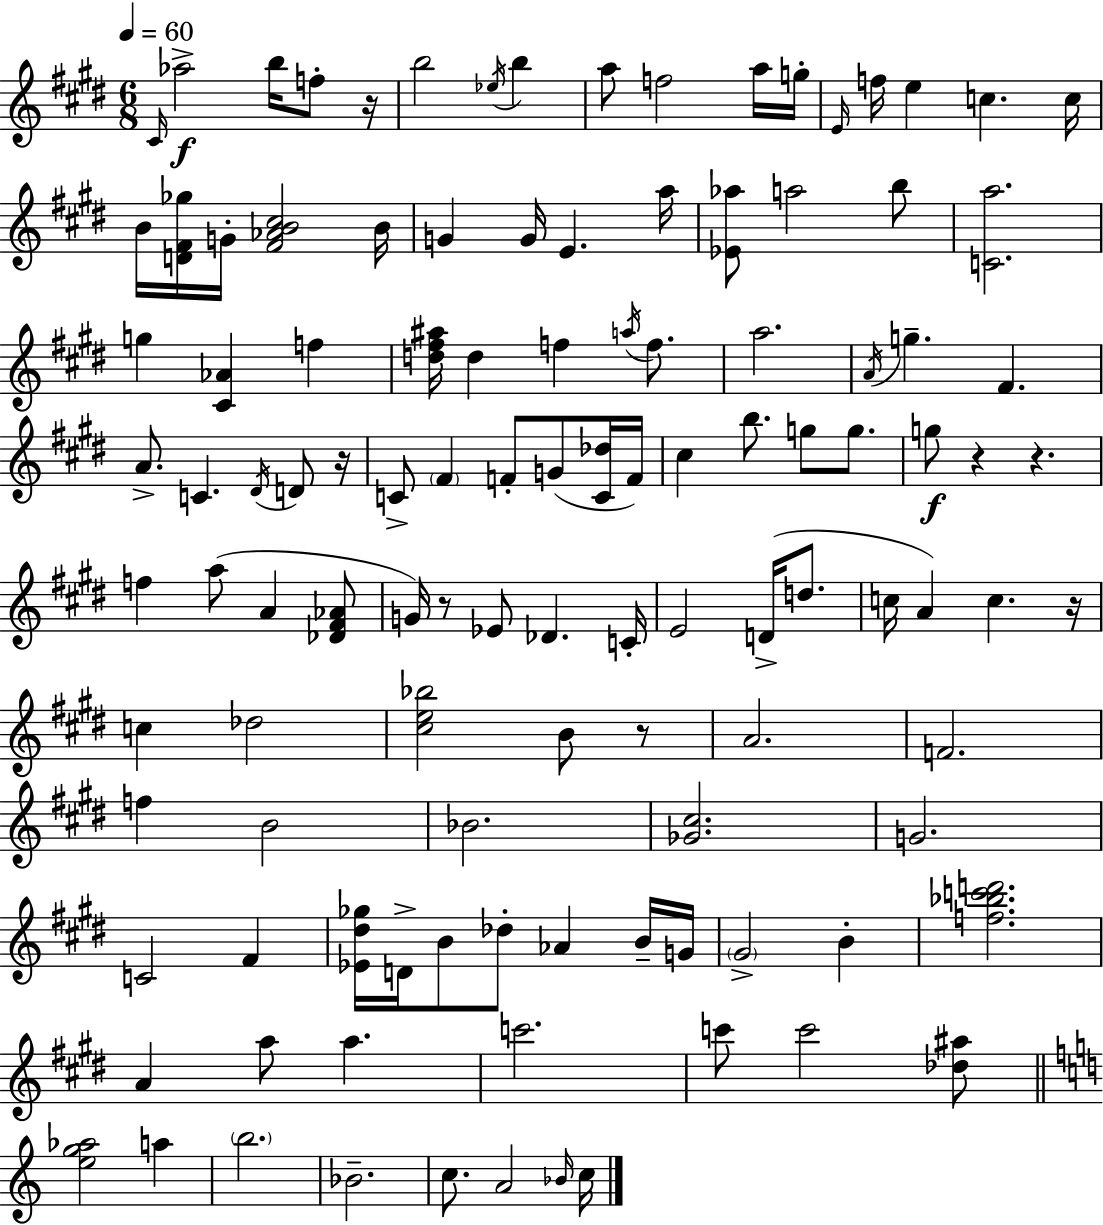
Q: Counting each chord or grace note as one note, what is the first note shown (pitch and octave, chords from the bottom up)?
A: C#4